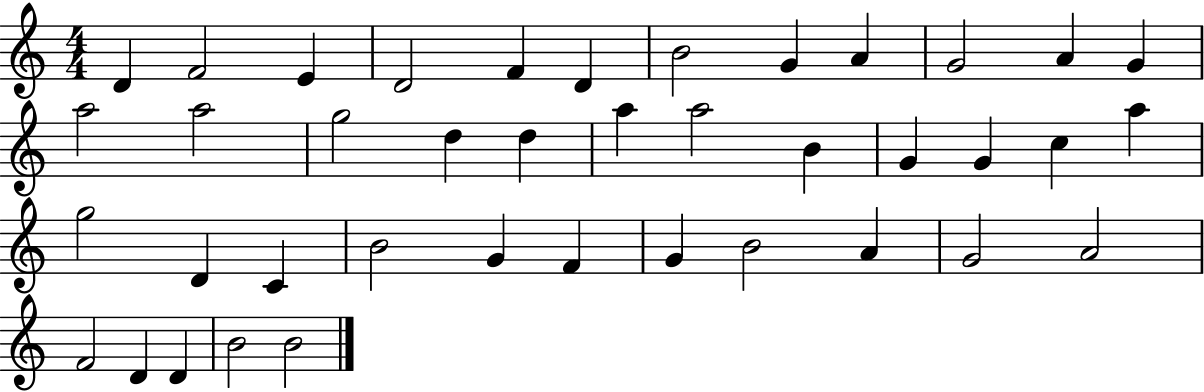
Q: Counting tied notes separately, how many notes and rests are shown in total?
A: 40